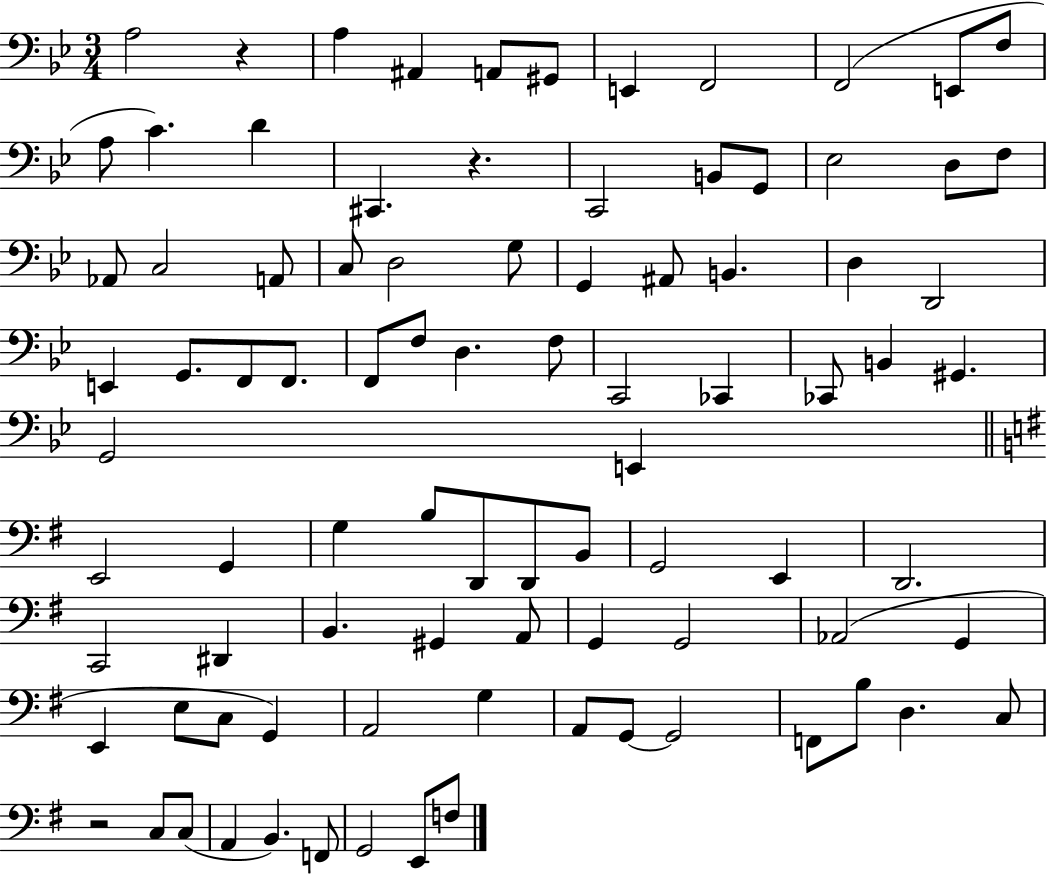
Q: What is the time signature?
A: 3/4